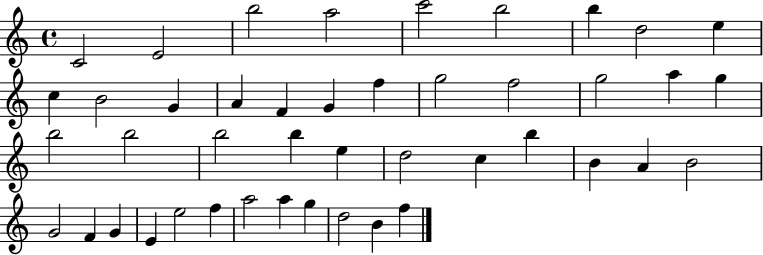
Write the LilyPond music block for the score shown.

{
  \clef treble
  \time 4/4
  \defaultTimeSignature
  \key c \major
  c'2 e'2 | b''2 a''2 | c'''2 b''2 | b''4 d''2 e''4 | \break c''4 b'2 g'4 | a'4 f'4 g'4 f''4 | g''2 f''2 | g''2 a''4 g''4 | \break b''2 b''2 | b''2 b''4 e''4 | d''2 c''4 b''4 | b'4 a'4 b'2 | \break g'2 f'4 g'4 | e'4 e''2 f''4 | a''2 a''4 g''4 | d''2 b'4 f''4 | \break \bar "|."
}